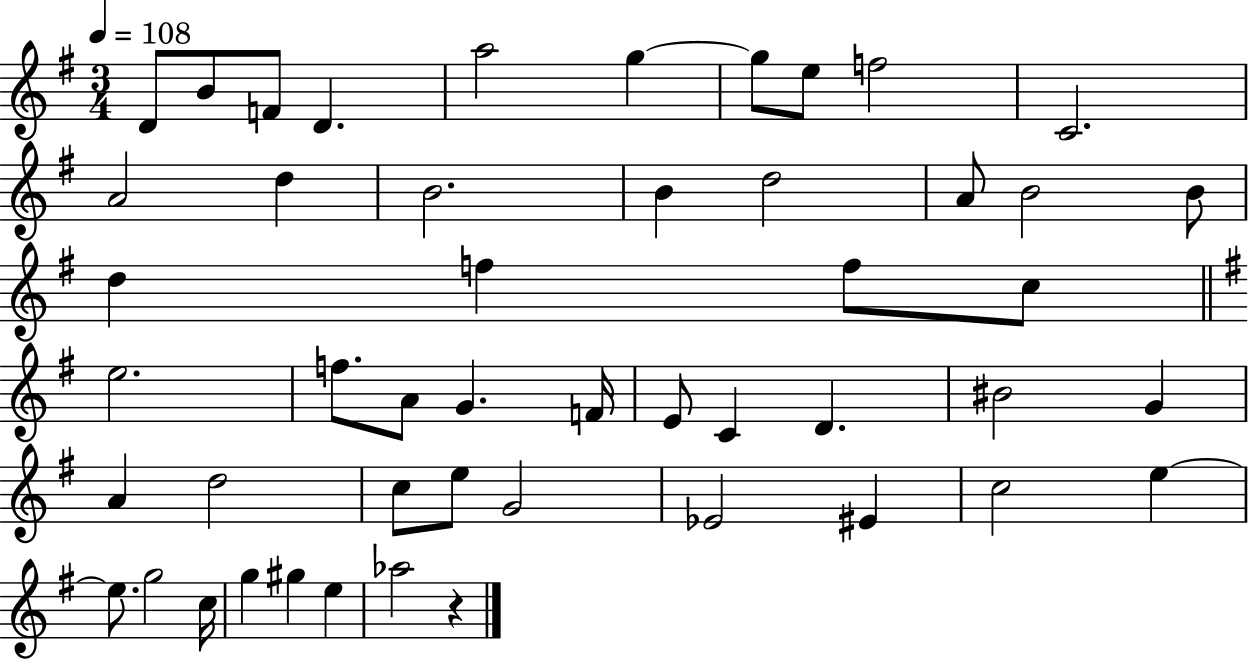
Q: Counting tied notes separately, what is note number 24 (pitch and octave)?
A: F5